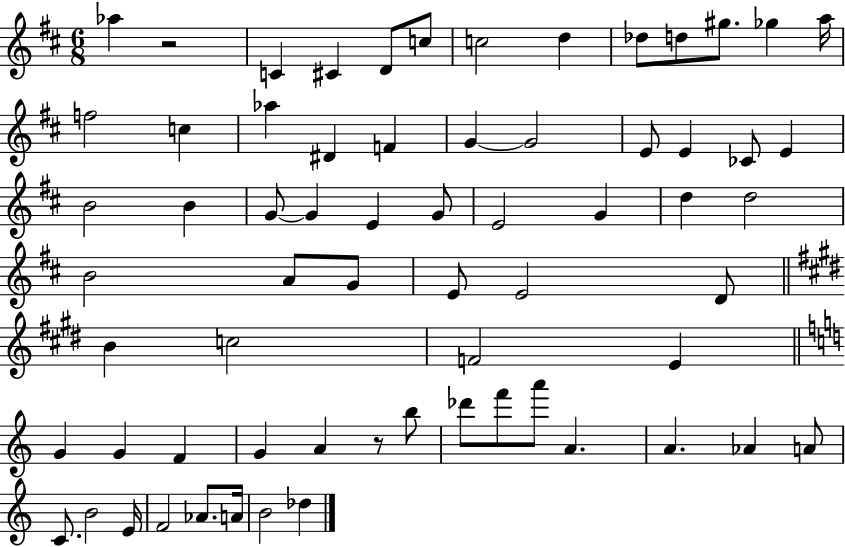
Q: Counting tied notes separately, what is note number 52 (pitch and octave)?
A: A6